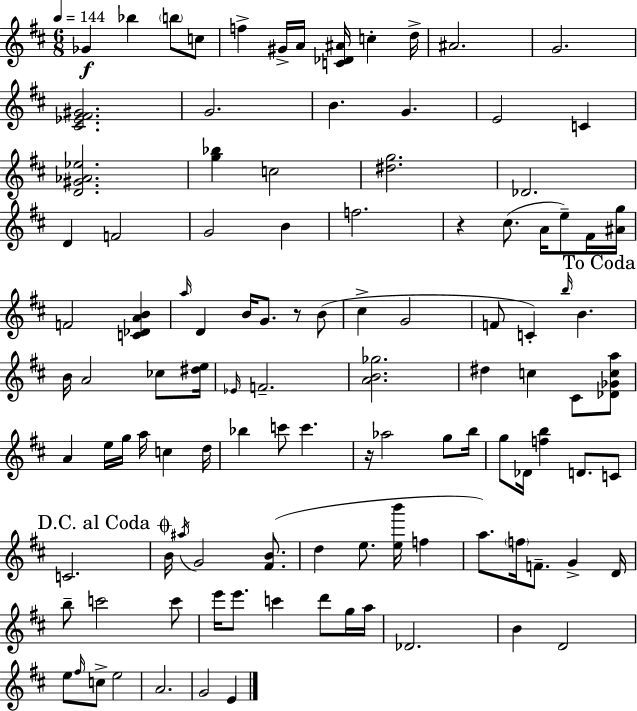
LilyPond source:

{
  \clef treble
  \numericTimeSignature
  \time 6/8
  \key d \major
  \tempo 4 = 144
  ges'4\f bes''4 \parenthesize b''8 c''8 | f''4-> gis'16-> a'16 <c' des' ais'>16 c''4-. d''16-> | ais'2. | g'2. | \break <cis' ees' fis' gis'>2. | g'2. | b'4. g'4. | e'2 c'4 | \break <d' gis' aes' ees''>2. | <g'' bes''>4 c''2 | <dis'' g''>2. | des'2. | \break d'4 f'2 | g'2 b'4 | f''2. | r4 cis''8.( a'16 e''8--) fis'16 <ais' g''>16 | \break f'2 <c' des' a' b'>4 | \grace { a''16 } d'4 b'16 g'8. r8 b'8( | cis''4-> g'2 | f'8 c'4-.) \grace { b''16 } b'4. | \break \once \override Score.RehearsalMark.break-visibility = #begin-of-line-invisible \once \override Score.RehearsalMark.self-alignment-X = #RIGHT \mark "To Coda" b'16 a'2 ces''8 <dis'' e''>16 | \grace { ees'16 } f'2.-- | <a' b' ges''>2. | dis''4 c''4 cis'8 <des' ges' c'' a''>8 | \break a'4 e''16 g''16 a''16 c''4 d''16 | bes''4 c'''8 c'''4. | r16 aes''2 g''8 b''16 | g''8 des'16 <f'' b''>4 d'8. c'8 | \break c'2. | \once \override Score.RehearsalMark.break-visibility = #begin-of-line-invisible \once \override Score.RehearsalMark.self-alignment-X = #RIGHT \mark "D.C. al Coda" <>^\markup { \musicglyph "scripts.coda" } b'16 \acciaccatura { ais''16 } g'2 <fis' b'>8.( | d''4 e''8. <e'' b'''>16 f''4 | a''8.) \parenthesize f''16 f'8.-- g'4-> d'16 | \break b''8-- c'''2 c'''8 | e'''16 e'''8. c'''4 d'''8 g''16 a''16 | des'2. | b'4 d'2 | \break e''8 \grace { fis''16 } c''8-> e''2 | a'2. | g'2 e'4 | \bar "|."
}